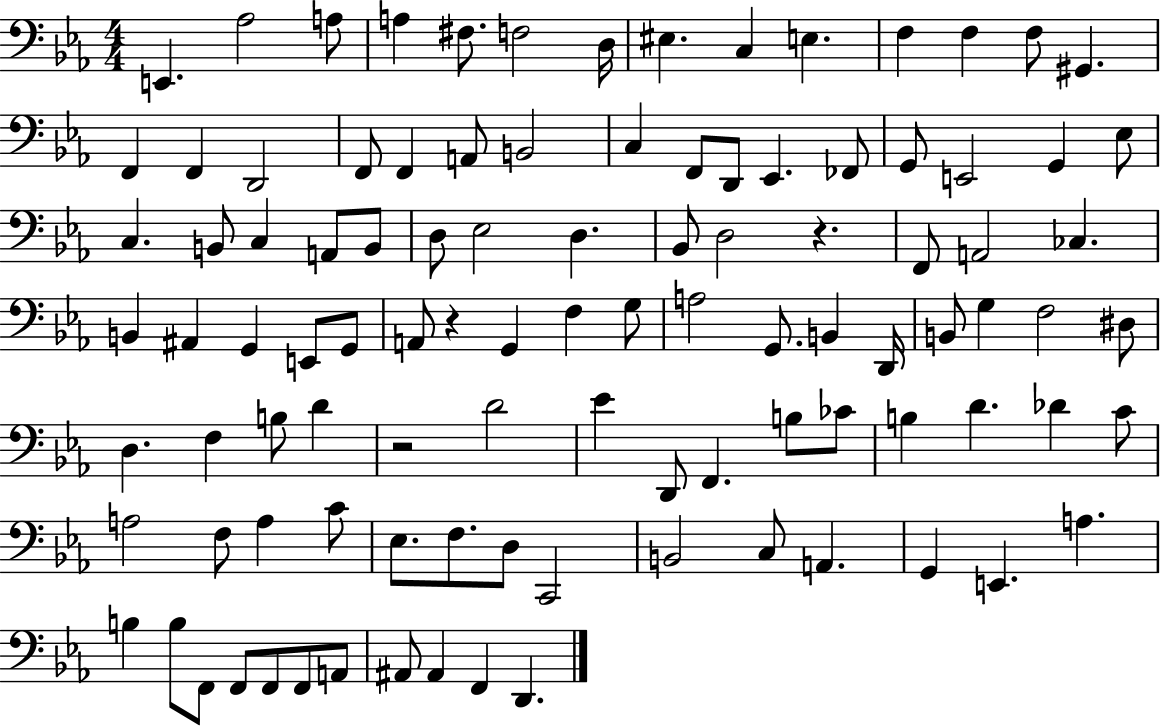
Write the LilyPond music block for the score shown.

{
  \clef bass
  \numericTimeSignature
  \time 4/4
  \key ees \major
  e,4. aes2 a8 | a4 fis8. f2 d16 | eis4. c4 e4. | f4 f4 f8 gis,4. | \break f,4 f,4 d,2 | f,8 f,4 a,8 b,2 | c4 f,8 d,8 ees,4. fes,8 | g,8 e,2 g,4 ees8 | \break c4. b,8 c4 a,8 b,8 | d8 ees2 d4. | bes,8 d2 r4. | f,8 a,2 ces4. | \break b,4 ais,4 g,4 e,8 g,8 | a,8 r4 g,4 f4 g8 | a2 g,8. b,4 d,16 | b,8 g4 f2 dis8 | \break d4. f4 b8 d'4 | r2 d'2 | ees'4 d,8 f,4. b8 ces'8 | b4 d'4. des'4 c'8 | \break a2 f8 a4 c'8 | ees8. f8. d8 c,2 | b,2 c8 a,4. | g,4 e,4. a4. | \break b4 b8 f,8 f,8 f,8 f,8 a,8 | ais,8 ais,4 f,4 d,4. | \bar "|."
}